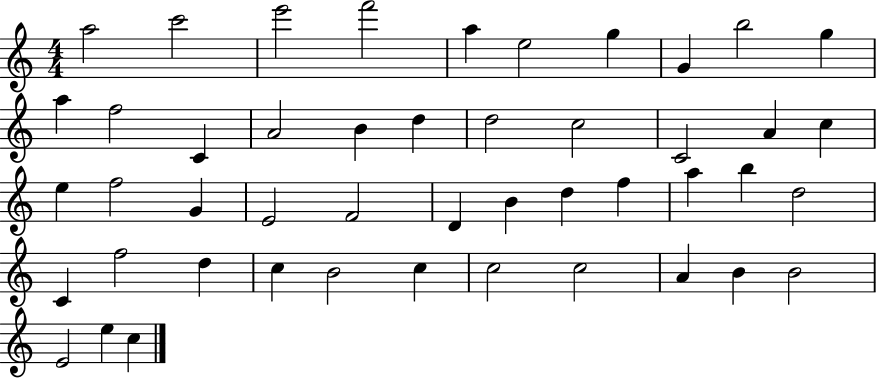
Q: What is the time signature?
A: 4/4